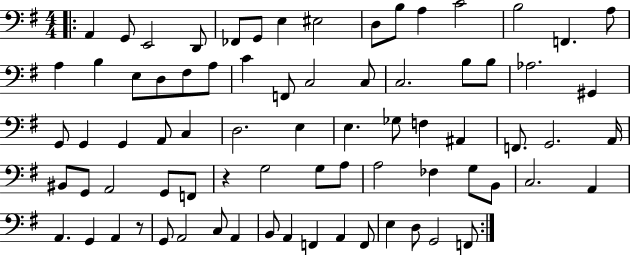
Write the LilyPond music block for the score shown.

{
  \clef bass
  \numericTimeSignature
  \time 4/4
  \key g \major
  \repeat volta 2 { \bar ".|:" a,4 g,8 e,2 d,8 | fes,8 g,8 e4 eis2 | d8 b8 a4 c'2 | b2 f,4. a8 | \break a4 b4 e8 d8 fis8 a8 | c'4 f,8 c2 c8 | c2. b8 b8 | aes2. gis,4 | \break g,8 g,4 g,4 a,8 c4 | d2. e4 | e4. ges8 f4 ais,4 | f,8. g,2. a,16 | \break bis,8 g,8 a,2 g,8 f,8 | r4 g2 g8 a8 | a2 fes4 g8 b,8 | c2. a,4 | \break a,4. g,4 a,4 r8 | g,8 a,2 c8 a,4 | b,8 a,4 f,4 a,4 f,8 | e4 d8 g,2 f,8 | \break }
}